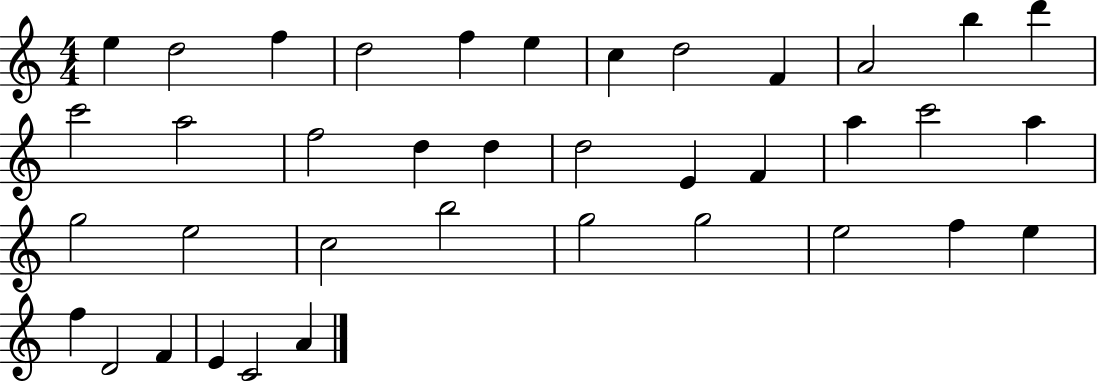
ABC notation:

X:1
T:
M:4/4
L:1/8
K:C
e2 d4 f2 | d4 f2 e2 | c2 d4 F2 | A4 b2 d'2 |
c'4 a4 | f4 d2 d2 | d4 E2 F2 | a2 c'4 a2 |
g4 e4 | c4 b4 | g4 g4 | e4 f2 e2 |
f2 D4 F2 | E2 C4 A2 |]